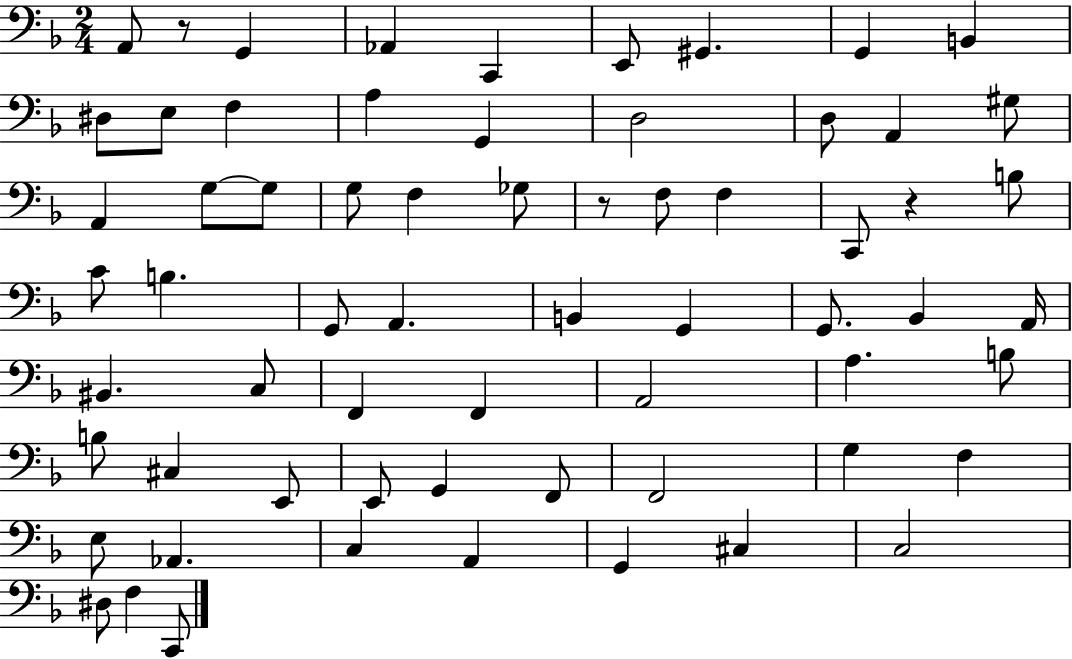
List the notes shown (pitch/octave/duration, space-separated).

A2/e R/e G2/q Ab2/q C2/q E2/e G#2/q. G2/q B2/q D#3/e E3/e F3/q A3/q G2/q D3/h D3/e A2/q G#3/e A2/q G3/e G3/e G3/e F3/q Gb3/e R/e F3/e F3/q C2/e R/q B3/e C4/e B3/q. G2/e A2/q. B2/q G2/q G2/e. Bb2/q A2/s B#2/q. C3/e F2/q F2/q A2/h A3/q. B3/e B3/e C#3/q E2/e E2/e G2/q F2/e F2/h G3/q F3/q E3/e Ab2/q. C3/q A2/q G2/q C#3/q C3/h D#3/e F3/q C2/e